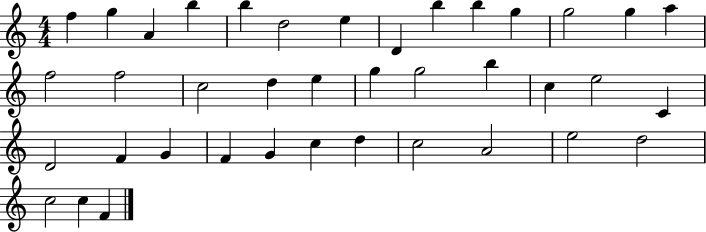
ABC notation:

X:1
T:
M:4/4
L:1/8
K:C
f2 g2 A2 b2 | b2 d4 e2 | D2 b2 b2 g2 | g4 g2 a2 |
f4 f4 | c4 d2 e2 | g2 g4 b2 | c2 e4 C2 |
D4 F2 G2 | F2 G2 c2 d2 | c4 A4 | e4 d4 |
c4 c2 F2 |]